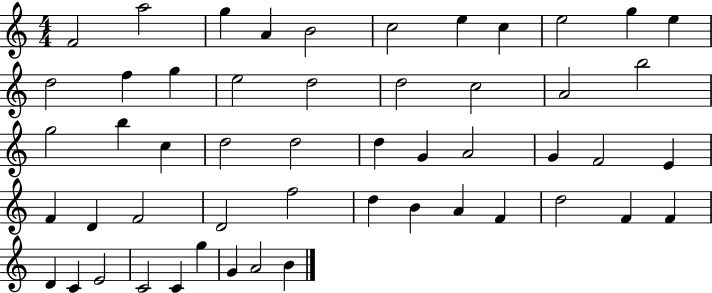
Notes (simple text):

F4/h A5/h G5/q A4/q B4/h C5/h E5/q C5/q E5/h G5/q E5/q D5/h F5/q G5/q E5/h D5/h D5/h C5/h A4/h B5/h G5/h B5/q C5/q D5/h D5/h D5/q G4/q A4/h G4/q F4/h E4/q F4/q D4/q F4/h D4/h F5/h D5/q B4/q A4/q F4/q D5/h F4/q F4/q D4/q C4/q E4/h C4/h C4/q G5/q G4/q A4/h B4/q